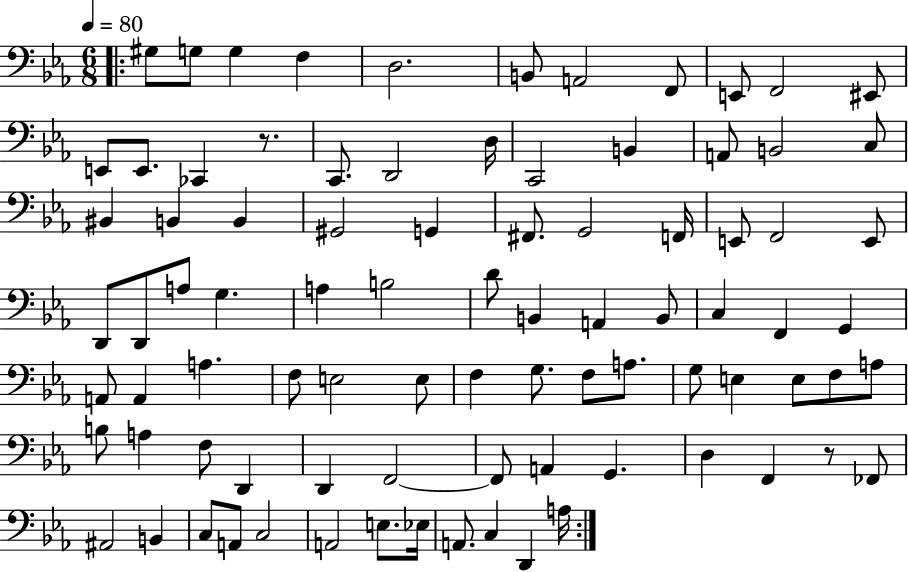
{
  \clef bass
  \numericTimeSignature
  \time 6/8
  \key ees \major
  \tempo 4 = 80
  \repeat volta 2 { \bar ".|:" gis8 g8 g4 f4 | d2. | b,8 a,2 f,8 | e,8 f,2 eis,8 | \break e,8 e,8. ces,4 r8. | c,8. d,2 d16 | c,2 b,4 | a,8 b,2 c8 | \break bis,4 b,4 b,4 | gis,2 g,4 | fis,8. g,2 f,16 | e,8 f,2 e,8 | \break d,8 d,8 a8 g4. | a4 b2 | d'8 b,4 a,4 b,8 | c4 f,4 g,4 | \break a,8 a,4 a4. | f8 e2 e8 | f4 g8. f8 a8. | g8 e4 e8 f8 a8 | \break b8 a4 f8 d,4 | d,4 f,2~ | f,8 a,4 g,4. | d4 f,4 r8 fes,8 | \break ais,2 b,4 | c8 a,8 c2 | a,2 e8. ees16 | a,8. c4 d,4 a16 | \break }
}